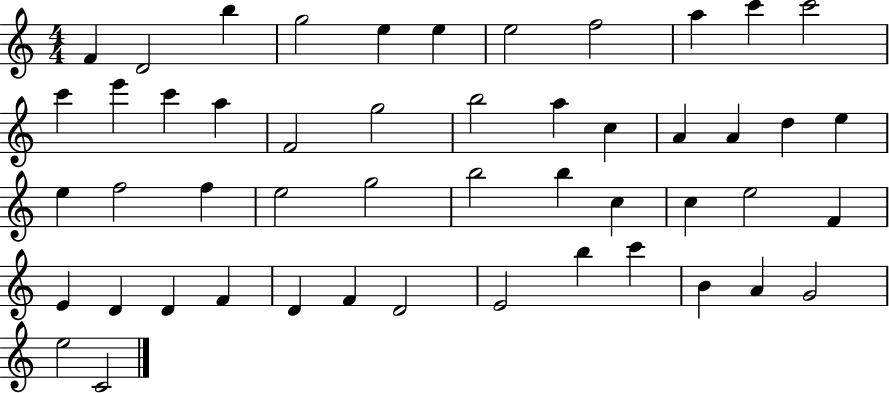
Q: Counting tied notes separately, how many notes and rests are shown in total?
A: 50